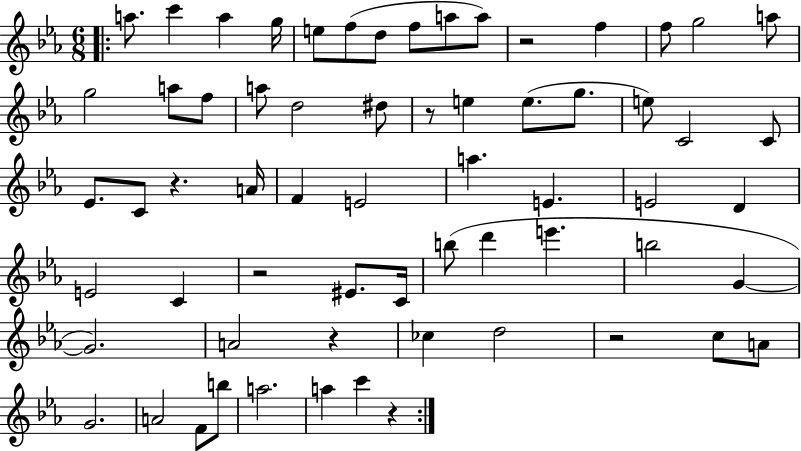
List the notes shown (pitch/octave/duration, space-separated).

A5/e. C6/q A5/q G5/s E5/e F5/e D5/e F5/e A5/e A5/e R/h F5/q F5/e G5/h A5/e G5/h A5/e F5/e A5/e D5/h D#5/e R/e E5/q E5/e. G5/e. E5/e C4/h C4/e Eb4/e. C4/e R/q. A4/s F4/q E4/h A5/q. E4/q. E4/h D4/q E4/h C4/q R/h E#4/e. C4/s B5/e D6/q E6/q. B5/h G4/q G4/h. A4/h R/q Cb5/q D5/h R/h C5/e A4/e G4/h. A4/h F4/e B5/e A5/h. A5/q C6/q R/q